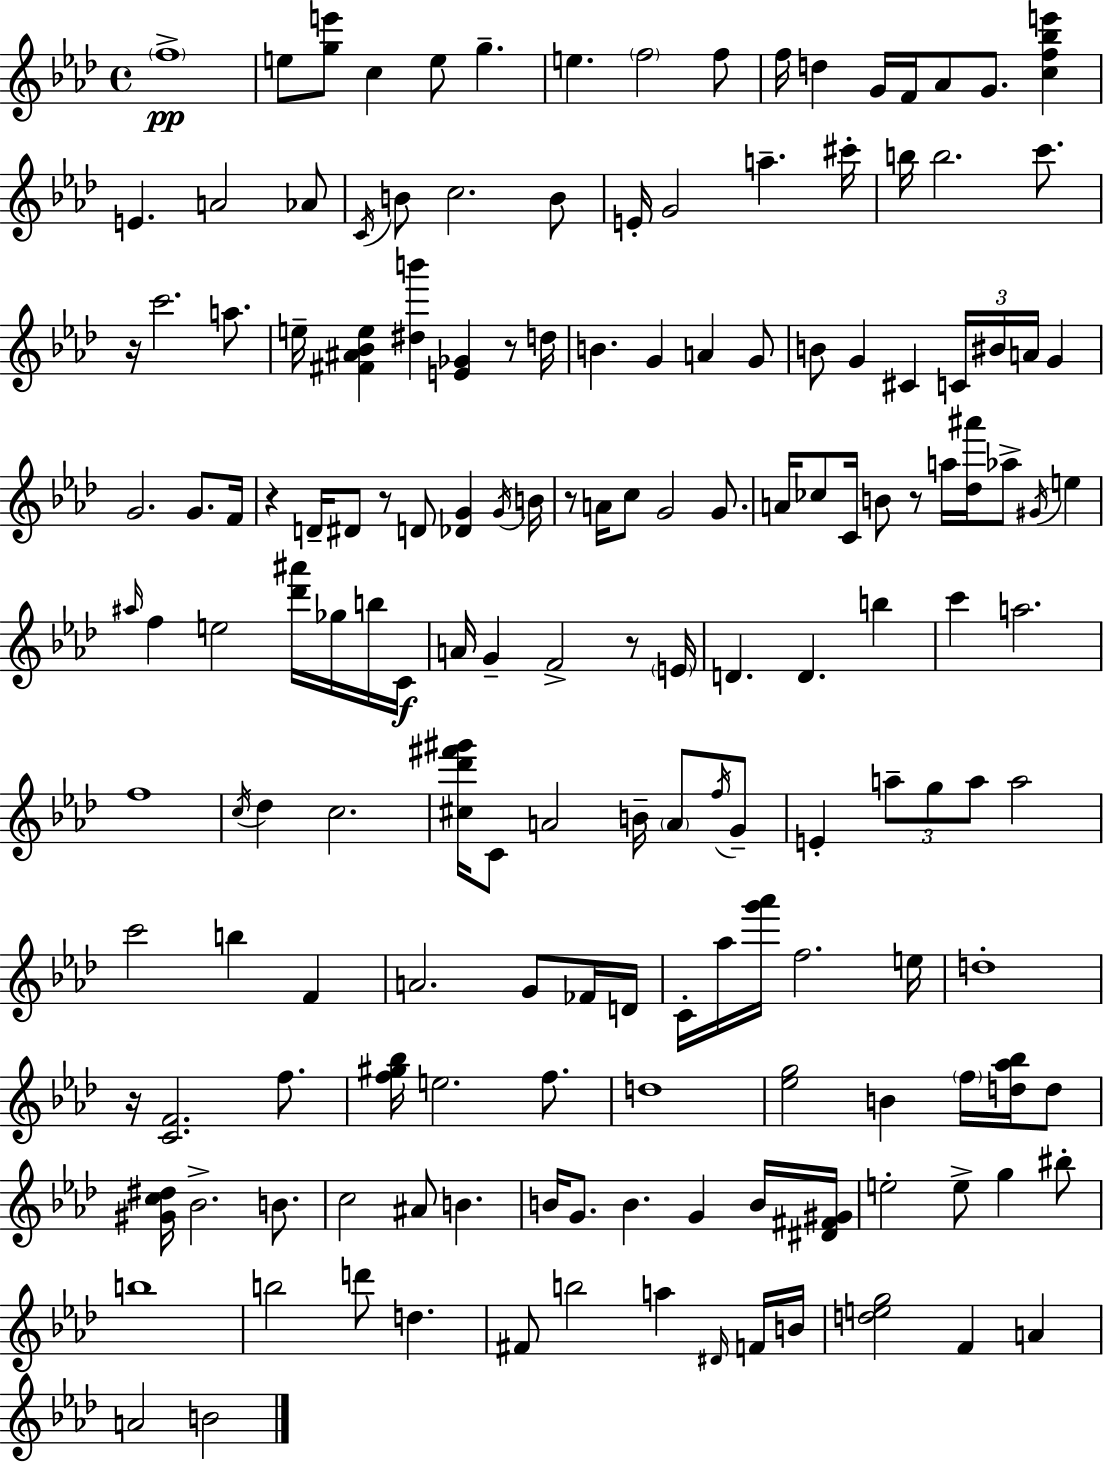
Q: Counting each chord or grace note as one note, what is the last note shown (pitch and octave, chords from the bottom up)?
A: B4